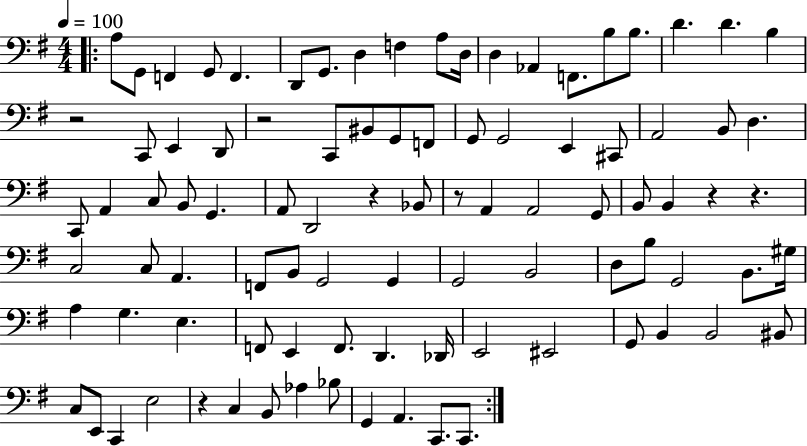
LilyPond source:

{
  \clef bass
  \numericTimeSignature
  \time 4/4
  \key g \major
  \tempo 4 = 100
  \repeat volta 2 { \bar ".|:" a8 g,8 f,4 g,8 f,4. | d,8 g,8. d4 f4 a8 d16 | d4 aes,4 f,8. b8 b8. | d'4. d'4. b4 | \break r2 c,8 e,4 d,8 | r2 c,8 bis,8 g,8 f,8 | g,8 g,2 e,4 cis,8 | a,2 b,8 d4. | \break c,8 a,4 c8 b,8 g,4. | a,8 d,2 r4 bes,8 | r8 a,4 a,2 g,8 | b,8 b,4 r4 r4. | \break c2 c8 a,4. | f,8 b,8 g,2 g,4 | g,2 b,2 | d8 b8 g,2 b,8. gis16 | \break a4 g4. e4. | f,8 e,4 f,8. d,4. des,16 | e,2 eis,2 | g,8 b,4 b,2 bis,8 | \break c8 e,8 c,4 e2 | r4 c4 b,8 aes4 bes8 | g,4 a,4. c,8. c,8. | }
}